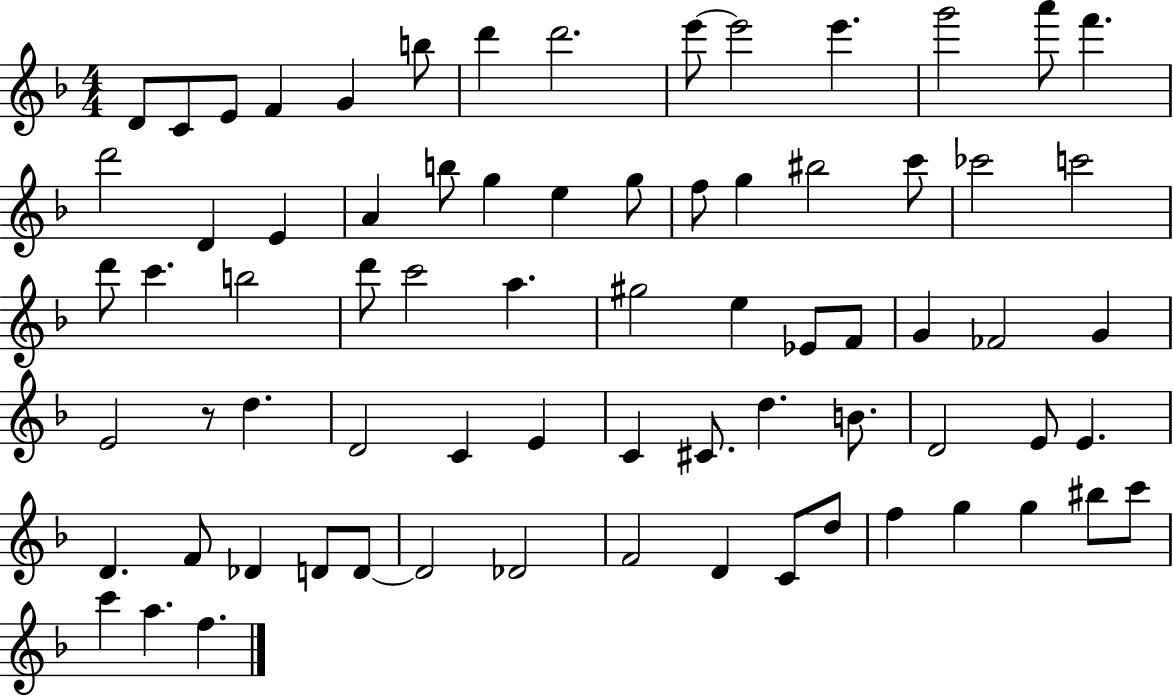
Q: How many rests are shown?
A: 1